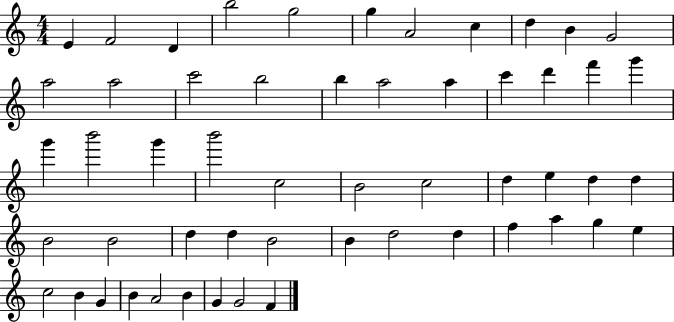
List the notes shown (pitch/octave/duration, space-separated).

E4/q F4/h D4/q B5/h G5/h G5/q A4/h C5/q D5/q B4/q G4/h A5/h A5/h C6/h B5/h B5/q A5/h A5/q C6/q D6/q F6/q G6/q G6/q B6/h G6/q B6/h C5/h B4/h C5/h D5/q E5/q D5/q D5/q B4/h B4/h D5/q D5/q B4/h B4/q D5/h D5/q F5/q A5/q G5/q E5/q C5/h B4/q G4/q B4/q A4/h B4/q G4/q G4/h F4/q